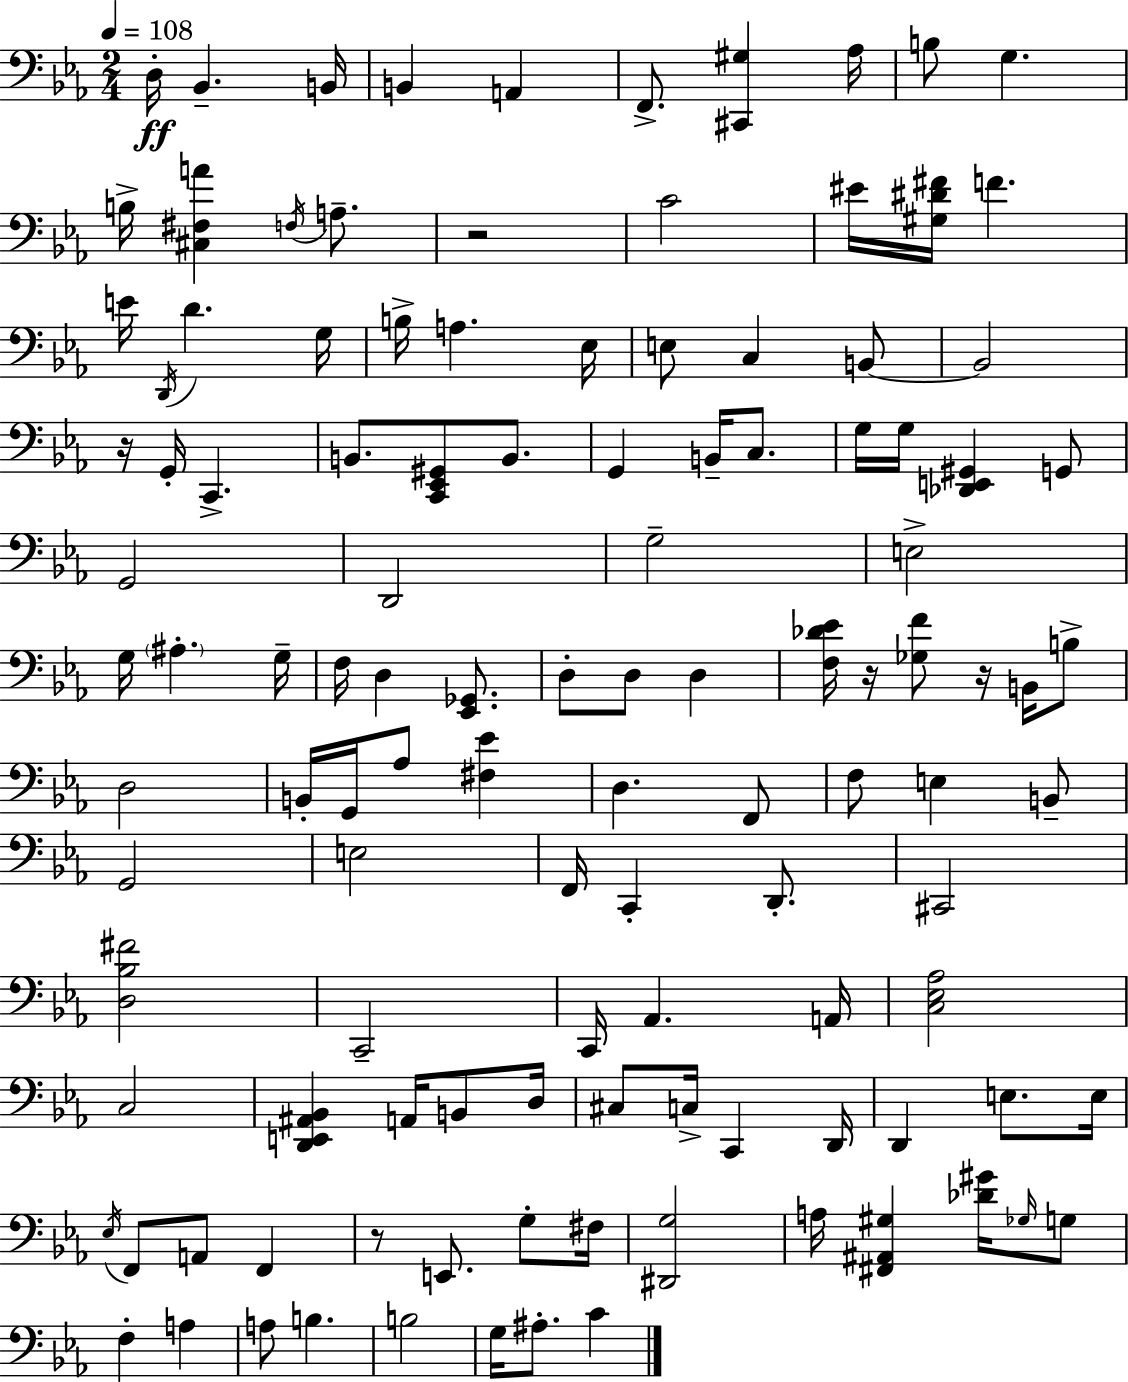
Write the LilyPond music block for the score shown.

{
  \clef bass
  \numericTimeSignature
  \time 2/4
  \key c \minor
  \tempo 4 = 108
  d16-.\ff bes,4.-- b,16 | b,4 a,4 | f,8.-> <cis, gis>4 aes16 | b8 g4. | \break b16-> <cis fis a'>4 \acciaccatura { f16 } a8.-- | r2 | c'2 | eis'16 <gis dis' fis'>16 f'4. | \break e'16 \acciaccatura { d,16 } d'4. g16 | b16-> a4. ees16 | e8 c4 b,8~ | b,2 | \break r16 g,16-. c,4.-> | b,8. <c, ees, gis,>8 b,8. | g,4 b,16-- c8. | g16 g16 <des, e, gis,>4 g,8 | \break g,2 | d,2 | g2-- | e2-> | \break g16 \parenthesize ais4.-. g16-- | f16 d4 <ees, ges,>8. | d8-. d8 d4 | <f des' ees'>16 r16 <ges f'>8 r16 b,16 b8-> | \break d2 | b,16-. g,16 aes8 <fis ees'>4 | d4. f,8 | f8 e4 b,8-- | \break g,2 | e2 | f,16 c,4-. d,8.-. | cis,2 | \break <d bes fis'>2 | c,2-- | c,16 aes,4. a,16 | <c ees aes>2 | \break c2 | <d, e, ais, bes,>4 a,16 b,8 d16 | cis8 c16-> c,4 d,16 | d,4 e8. e16 | \break \acciaccatura { ees16 } f,8 a,8 f,4 | r8 e,8. g8-. fis16 | <dis, g>2 | a16 <fis, ais, gis>4 <des' gis'>16 \grace { ges16 } g8 | \break f4-. a4 | a8 b4. | b2 | g16 ais8.-. c'4 | \break \bar "|."
}